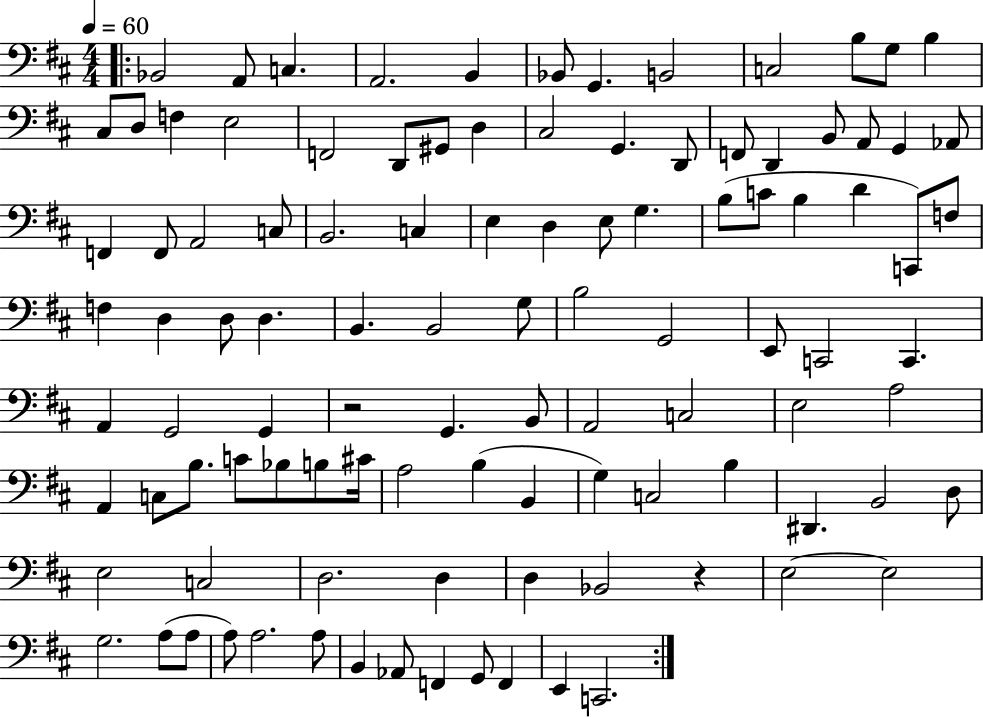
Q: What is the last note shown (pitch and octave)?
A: C2